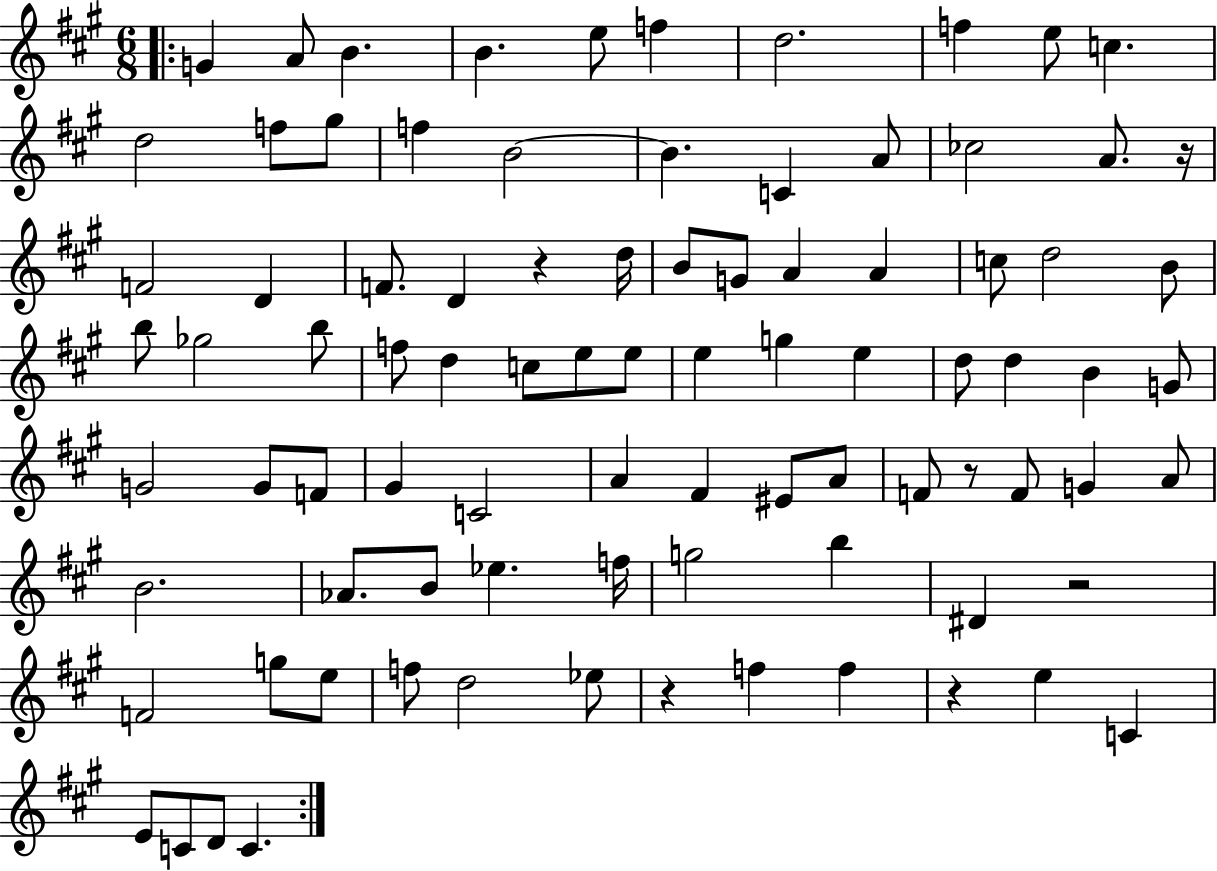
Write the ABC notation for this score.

X:1
T:
M:6/8
L:1/8
K:A
|: =G2 A B3 | B3 e =f2 | d6 | =f2 e =c3 |
d4 =f g | =f2 B4- | B3 =C2 A | _c4 A3/2 z/2 |
=F4 D2 | =F3/2 D2 z2 d/2 | B =G A2 A2 | =c d4 B |
b _g4 b | =f d2 =c e e | e2 =g2 e2 | d d2 B2 =G |
=G4 =G =F | G2 =C4 | A2 F2 ^E A | =F z =F =G2 A |
B6 | _A3/2 B _e3 =f/2 | =g4 b2 | ^D2 z4 |
=F4 =g e | =f d4 _e | z2 =f2 =f2 | z2 e2 =C2 |
E =C D =C3 :|